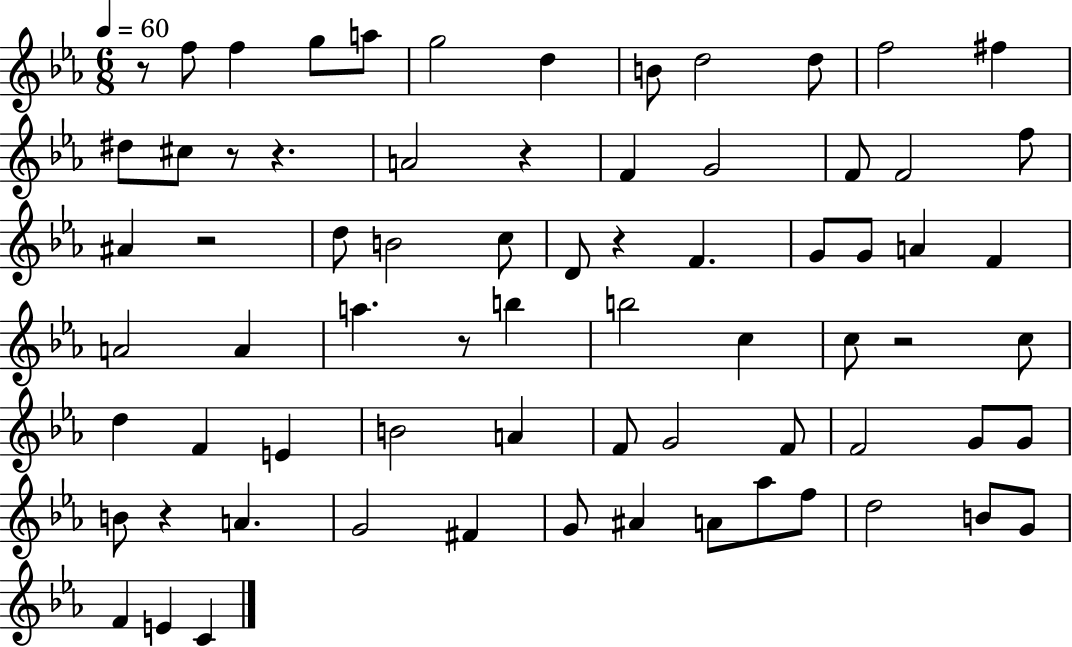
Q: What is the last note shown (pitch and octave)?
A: C4